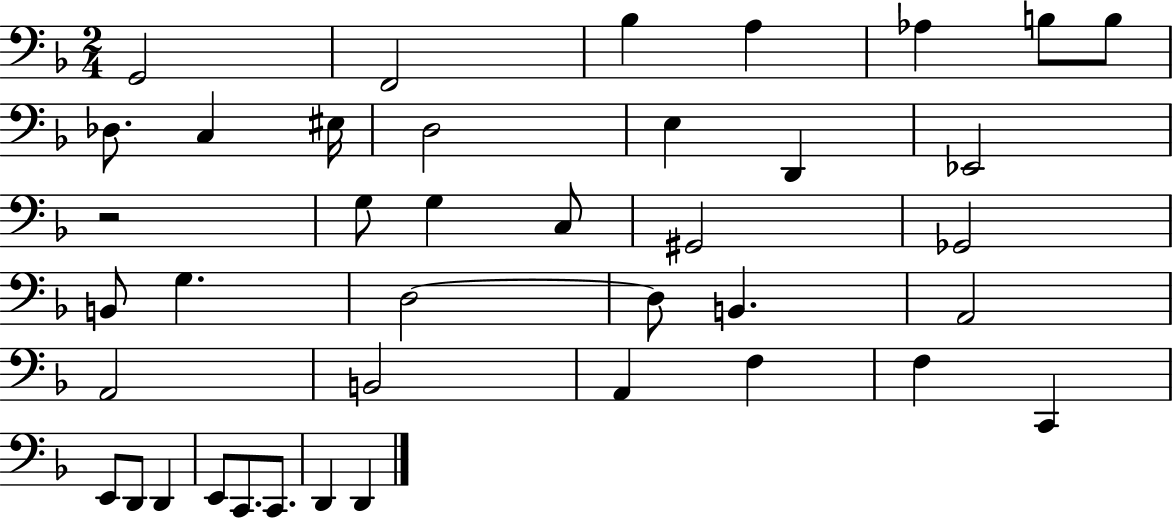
G2/h F2/h Bb3/q A3/q Ab3/q B3/e B3/e Db3/e. C3/q E#3/s D3/h E3/q D2/q Eb2/h R/h G3/e G3/q C3/e G#2/h Gb2/h B2/e G3/q. D3/h D3/e B2/q. A2/h A2/h B2/h A2/q F3/q F3/q C2/q E2/e D2/e D2/q E2/e C2/e. C2/e. D2/q D2/q